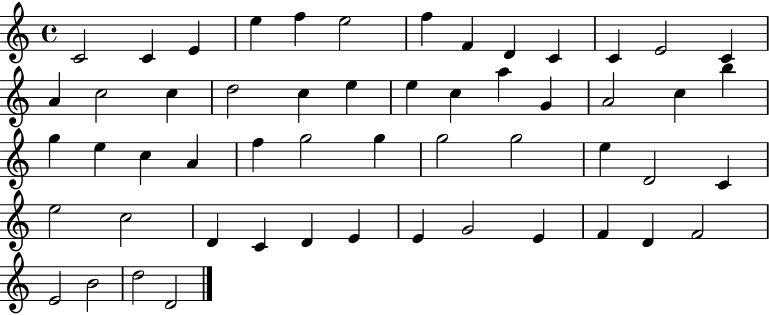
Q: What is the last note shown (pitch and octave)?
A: D4